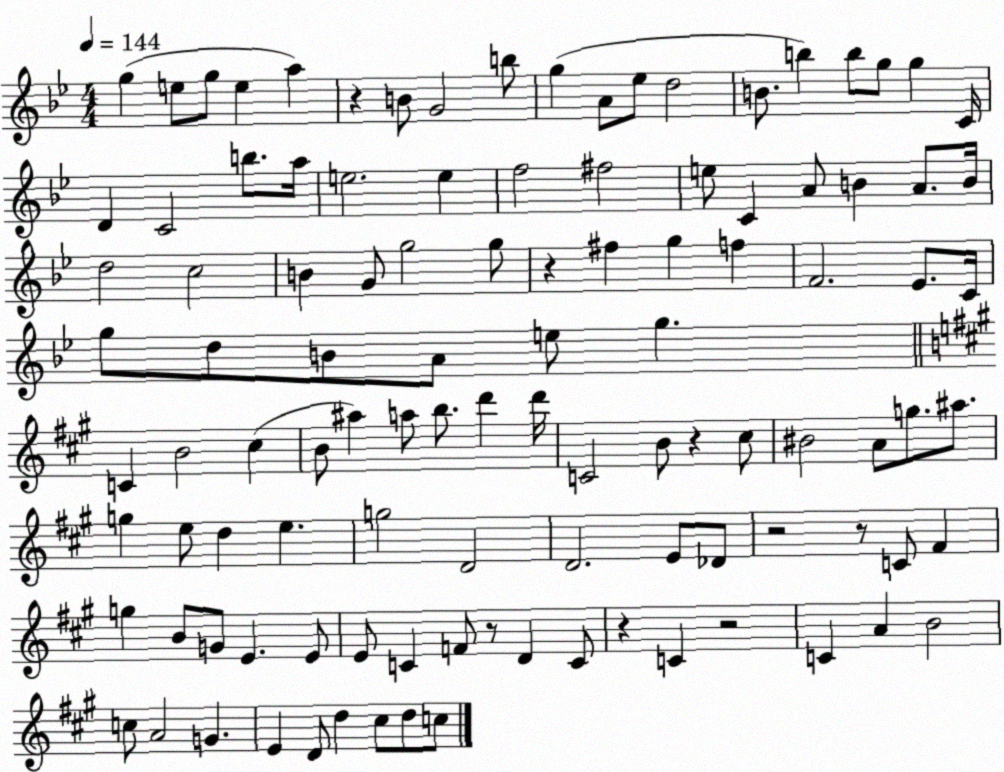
X:1
T:
M:4/4
L:1/8
Q:1/4=144
K:Bb
(g2 =e g =e2 a2) | z2 =B G4 =b | (g2 A e d4 | =B3/2 =b2) =b g g2 C/2 |
D2 C4 =b3/2 a/2 | =e6 =e2 | f4 ^f4 | =e C2 A =B2 A3/2 =B/2 |
d4 c4 | =B2 G g4 g | z2 ^f2 g2 =f2 | F6 E3/2 C/2 |
g d =B A =e g3 ||
K:A
=C2 B4 (^c2 | B ^a2) =a b3/2 d'2 d'/2 | =C4 B z2 ^c | ^B4 A =g3/2 ^a3/2 |
=g2 e d2 e3 | =g4 D4 | D6 E _D | z4 z =C F2 |
=g2 B =G E3 E | E =C2 =F z D2 =C | z2 =C2 z4 | =C2 A2 B4 |
=c A4 =G3 | E2 D d2 c d =c |]